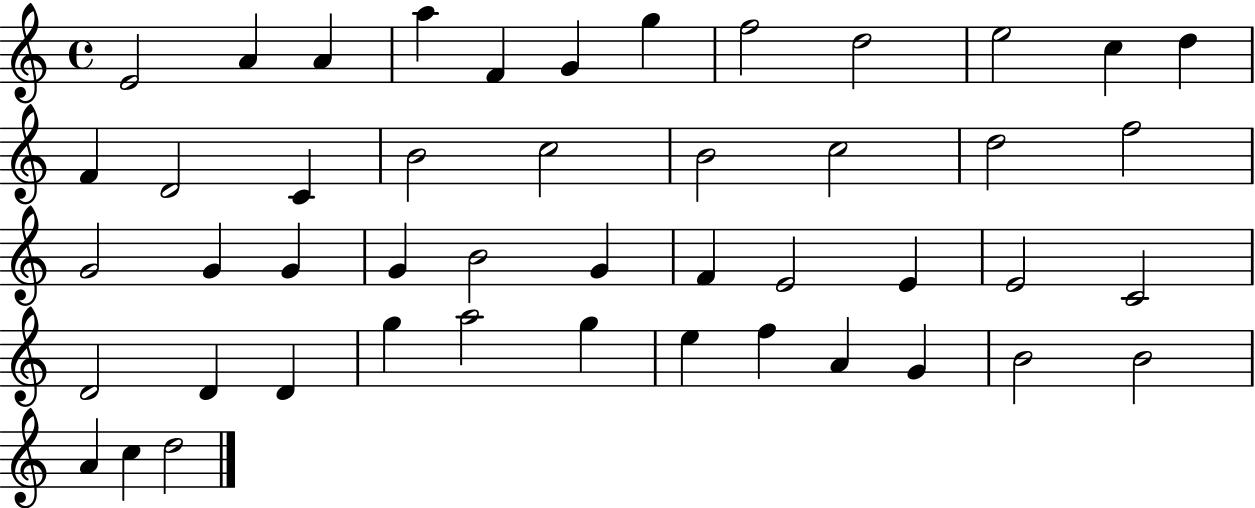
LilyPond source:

{
  \clef treble
  \time 4/4
  \defaultTimeSignature
  \key c \major
  e'2 a'4 a'4 | a''4 f'4 g'4 g''4 | f''2 d''2 | e''2 c''4 d''4 | \break f'4 d'2 c'4 | b'2 c''2 | b'2 c''2 | d''2 f''2 | \break g'2 g'4 g'4 | g'4 b'2 g'4 | f'4 e'2 e'4 | e'2 c'2 | \break d'2 d'4 d'4 | g''4 a''2 g''4 | e''4 f''4 a'4 g'4 | b'2 b'2 | \break a'4 c''4 d''2 | \bar "|."
}